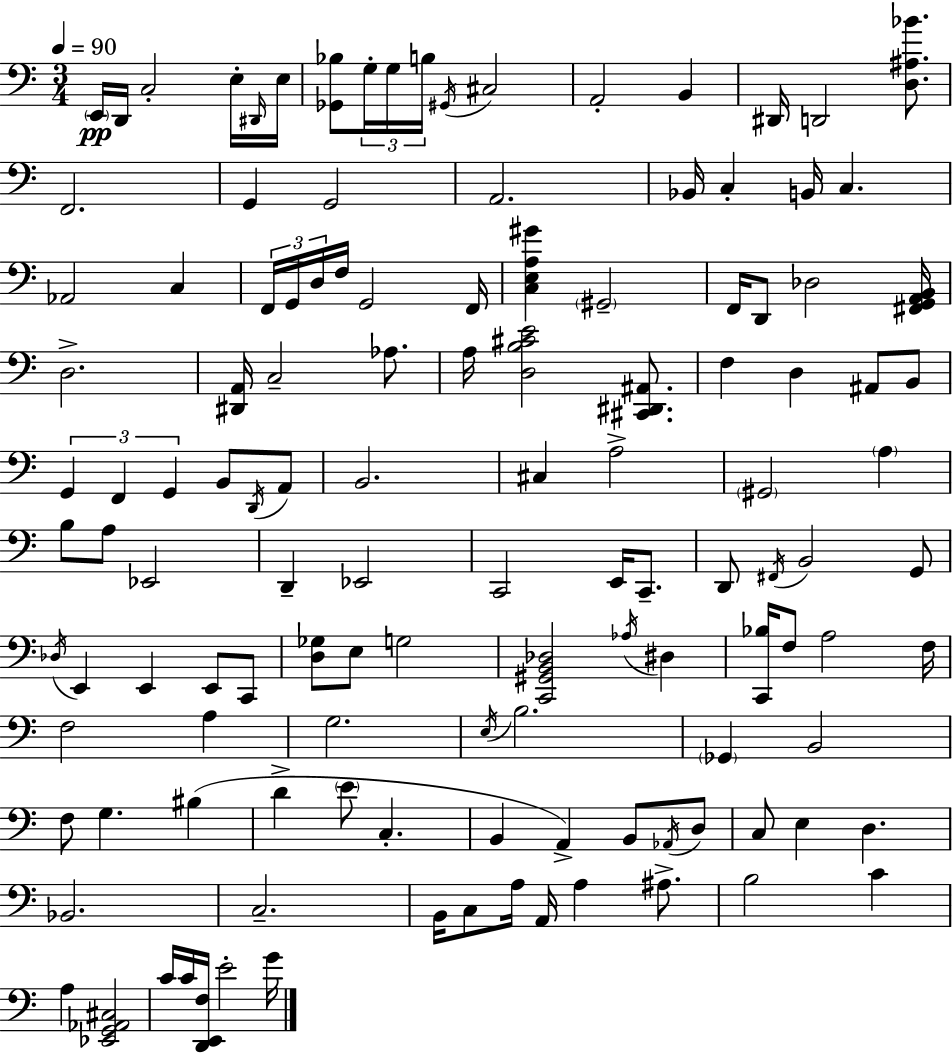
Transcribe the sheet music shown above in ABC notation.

X:1
T:
M:3/4
L:1/8
Q:1/4=90
K:Am clef=bass
!pp!E,,/2 D,,/2 .C,4 .E,/2 {^D,,/2} E,/2 | [_G,,_B,] (3.=G,/2 =G,/2 =B,/2 {/^G,,/2} ^C,4 | .A,,4 B,,2 | ^D,,/2 =D,,4 [=D,^A,_B]3/2 |
F,,6 | G,,2 G,,4 | A,,6 | _B,,/2 .C,2 =B,,/2 C,3 |
_A,,4 C,2 | (3F,,/2 G,,/2 D,/2 F,/2 G,,4 F,,/2 | [C,E,A,^G]2 !tenuto!^G,,4 | F,,/2 D,, _D,4 [^F,,G,,A,,B,,]/2 |
!accent!D,6 | [^D,,A,,]/2 !tenuto!C,4 _A,3/2 | A,/2 [D,B,^CE]4 [^C,,^D,,^A,,]3/2 | F,2 D,2 ^A,, B,, |
(3G,,2 F,,2 G,,2 B,, {/D,,/2} A,, | B,,6 | ^C,2 !accent!A,4 | ^G,,4 A,2 |
B, A, _E,,4 | !tenuto!D,,2 _E,,4 | C,,4 E,,/2 !tenuto!C,,3/2 | D,, {/^F,,/2} B,,4 G,, |
{/_D,/2} E,,2 E,,2 E,, C,, | [D,_G,] E, =G,4 | [C,,^G,,B,,_D,]4 {/_A,/2} ^D,2 | [C,,_B,]/2 F, A,4 F,/2 |
F,4 A,2 | G,6 | {/E,/2} B,6 | _G,,2 B,,4 |
F, G,3 (^B,2 | !accent!D2 E .C,3 | B,,2 !accent!A,,2) B,, {/_A,,/2} D, | C, E,2 D,3 |
_B,,6 | !tenuto!C,6 | B,,/2 C, A,/2 A,,/2 A,2 !accent!^A,3/2 | B,4 C2 |
A,2 [_E,,G,,_A,,^C,]4 | C/2 C/2 [D,,E,,F,]/2 .E4 G/2 |]